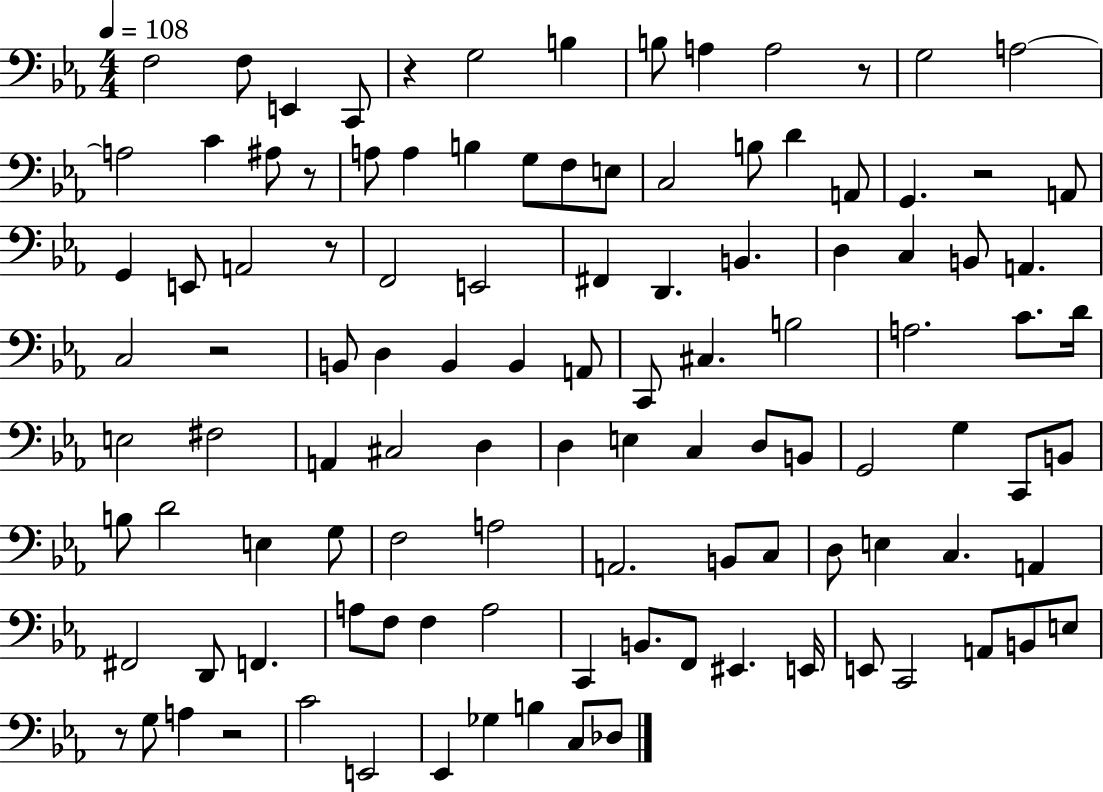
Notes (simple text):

F3/h F3/e E2/q C2/e R/q G3/h B3/q B3/e A3/q A3/h R/e G3/h A3/h A3/h C4/q A#3/e R/e A3/e A3/q B3/q G3/e F3/e E3/e C3/h B3/e D4/q A2/e G2/q. R/h A2/e G2/q E2/e A2/h R/e F2/h E2/h F#2/q D2/q. B2/q. D3/q C3/q B2/e A2/q. C3/h R/h B2/e D3/q B2/q B2/q A2/e C2/e C#3/q. B3/h A3/h. C4/e. D4/s E3/h F#3/h A2/q C#3/h D3/q D3/q E3/q C3/q D3/e B2/e G2/h G3/q C2/e B2/e B3/e D4/h E3/q G3/e F3/h A3/h A2/h. B2/e C3/e D3/e E3/q C3/q. A2/q F#2/h D2/e F2/q. A3/e F3/e F3/q A3/h C2/q B2/e. F2/e E#2/q. E2/s E2/e C2/h A2/e B2/e E3/e R/e G3/e A3/q R/h C4/h E2/h Eb2/q Gb3/q B3/q C3/e Db3/e